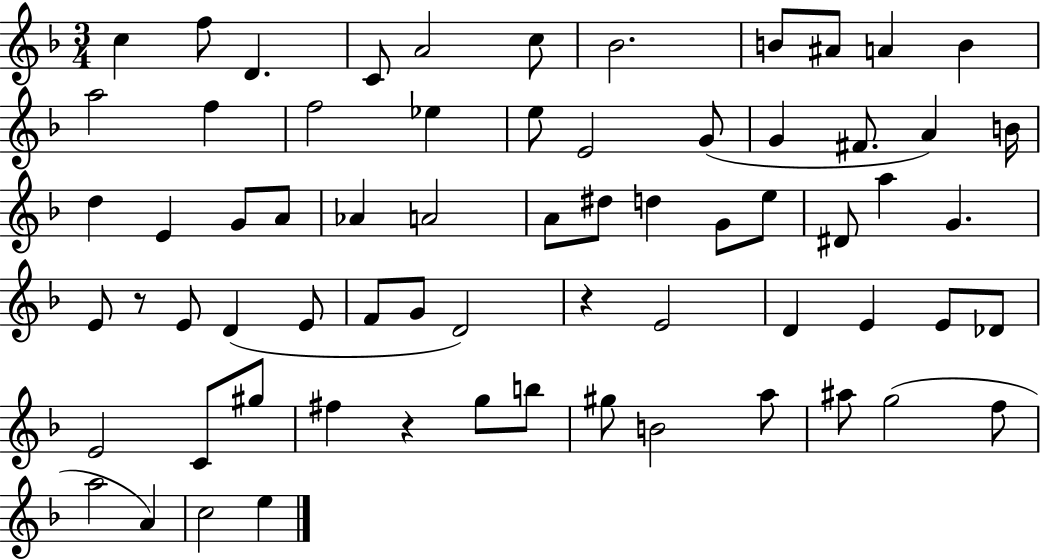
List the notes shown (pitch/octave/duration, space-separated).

C5/q F5/e D4/q. C4/e A4/h C5/e Bb4/h. B4/e A#4/e A4/q B4/q A5/h F5/q F5/h Eb5/q E5/e E4/h G4/e G4/q F#4/e. A4/q B4/s D5/q E4/q G4/e A4/e Ab4/q A4/h A4/e D#5/e D5/q G4/e E5/e D#4/e A5/q G4/q. E4/e R/e E4/e D4/q E4/e F4/e G4/e D4/h R/q E4/h D4/q E4/q E4/e Db4/e E4/h C4/e G#5/e F#5/q R/q G5/e B5/e G#5/e B4/h A5/e A#5/e G5/h F5/e A5/h A4/q C5/h E5/q